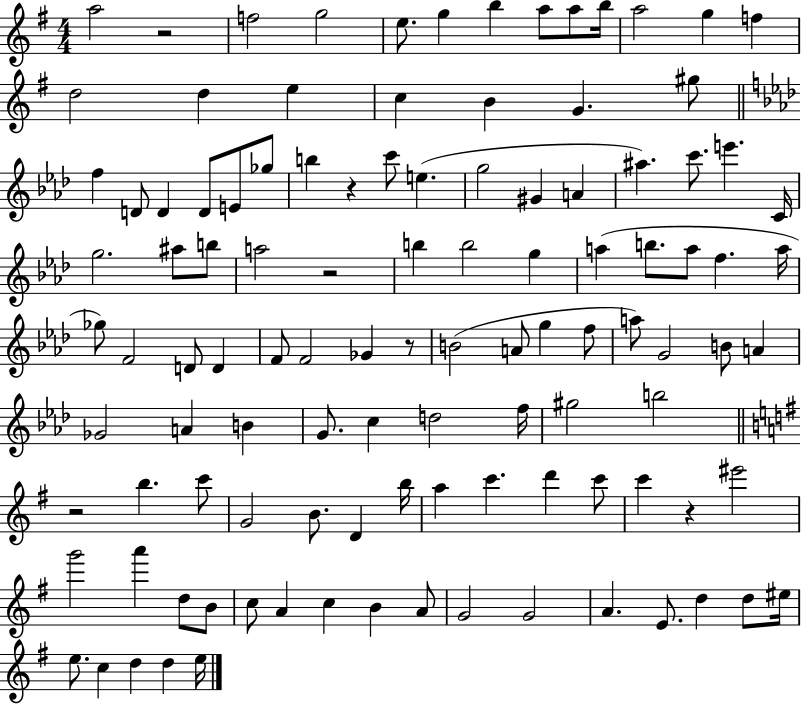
{
  \clef treble
  \numericTimeSignature
  \time 4/4
  \key g \major
  a''2 r2 | f''2 g''2 | e''8. g''4 b''4 a''8 a''8 b''16 | a''2 g''4 f''4 | \break d''2 d''4 e''4 | c''4 b'4 g'4. gis''8 | \bar "||" \break \key f \minor f''4 d'8 d'4 d'8 e'8 ges''8 | b''4 r4 c'''8 e''4.( | g''2 gis'4 a'4 | ais''4.) c'''8. e'''4. c'16 | \break g''2. ais''8 b''8 | a''2 r2 | b''4 b''2 g''4 | a''4( b''8. a''8 f''4. a''16 | \break ges''8) f'2 d'8 d'4 | f'8 f'2 ges'4 r8 | b'2( a'8 g''4 f''8 | a''8) g'2 b'8 a'4 | \break ges'2 a'4 b'4 | g'8. c''4 d''2 f''16 | gis''2 b''2 | \bar "||" \break \key g \major r2 b''4. c'''8 | g'2 b'8. d'4 b''16 | a''4 c'''4. d'''4 c'''8 | c'''4 r4 eis'''2 | \break g'''2 a'''4 d''8 b'8 | c''8 a'4 c''4 b'4 a'8 | g'2 g'2 | a'4. e'8. d''4 d''8 eis''16 | \break e''8. c''4 d''4 d''4 e''16 | \bar "|."
}